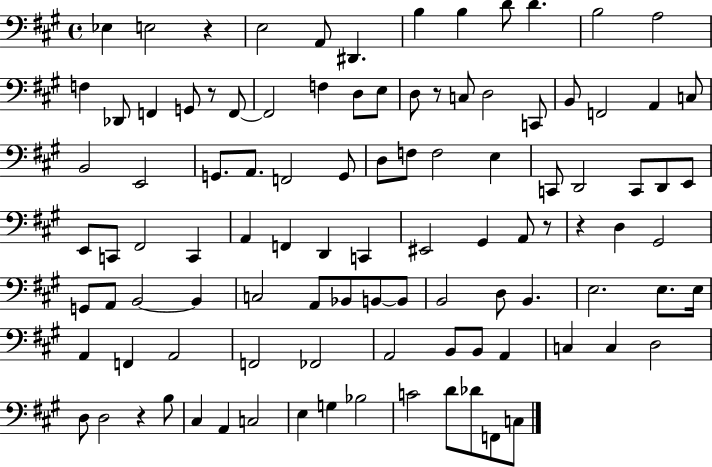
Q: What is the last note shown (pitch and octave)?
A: C3